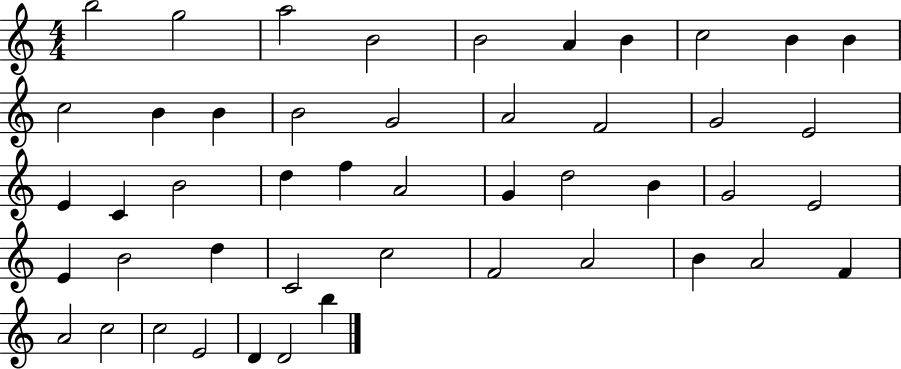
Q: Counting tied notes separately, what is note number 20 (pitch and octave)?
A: E4